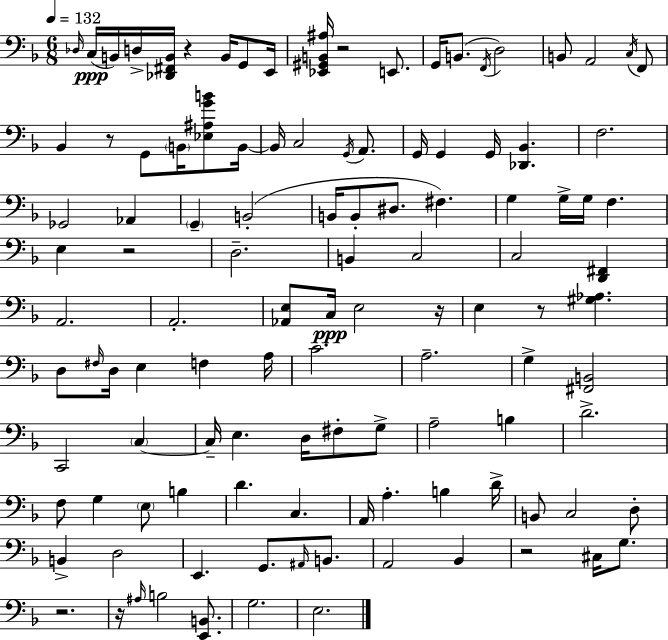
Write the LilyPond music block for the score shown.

{
  \clef bass
  \numericTimeSignature
  \time 6/8
  \key f \major
  \tempo 4 = 132
  \grace { des16 }(\ppp c16 b,16) d16-> <des, fis, b,>16 r4 b,16 g,8 e,16 | <ees, gis, b, ais>16 r2 e,8. | g,16 b,8.( \acciaccatura { f,16 } d2) | b,8 a,2 \acciaccatura { c16 } f,8 | \break bes,4 r8 g,8 \parenthesize b,16 <ees ais g' b'>8 b,16~ | b,16 c2 \acciaccatura { g,16 } a,8. | g,16 g,4 g,16 <des, bes,>4. | f2. | \break ges,2 aes,4 | \parenthesize g,4-- b,2-.( | b,16 b,8-. dis8. fis4.) | g4 g16-> g16 f4. | \break e4 r2 | d2.-- | b,4 c2 | c2 <d, fis,>4 | \break a,2. | a,2.-. | <aes, e>8 c16\ppp e2 r16 | e4 r8 <gis aes>4. | \break d8 \grace { fis16 } d16 e4 f4 a16 | c'2. | a2.-- | g4-> <fis, b,>2 | \break c,2 \parenthesize c4~ | c16-- e4. d16 fis8-. g8-> | a2-- b4 | d'2.-> | \break f8 g4 \parenthesize e8 b4 | d'4. c4. | a,16 a4.-. b4 d'16-> | b,8 c2 d8-. | \break b,4-> d2 | e,4. g,8. \grace { ais,16 } b,8. | a,2 bes,4 | r2 cis16 g8. | \break r2. | r16 \grace { ais16 } b2 <e, b,>8. | g2. | e2. | \break \bar "|."
}